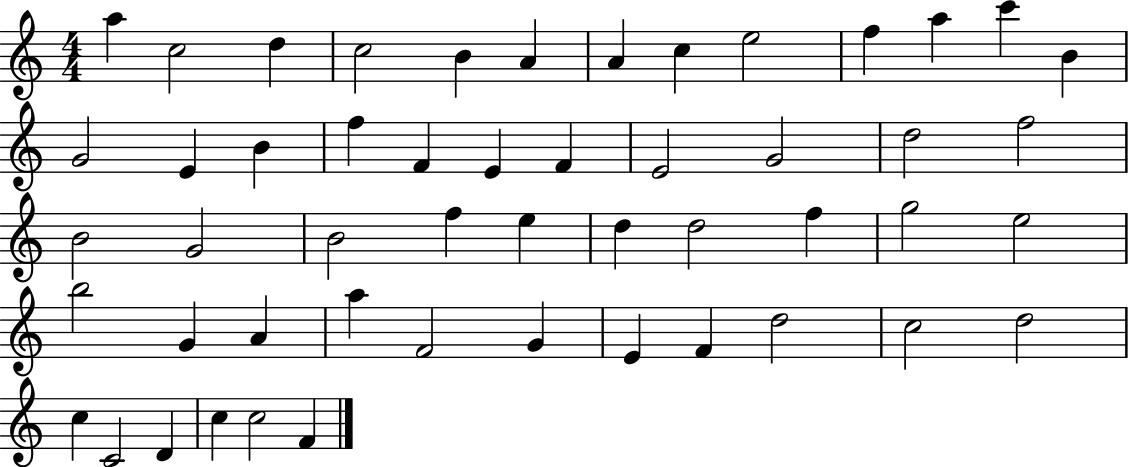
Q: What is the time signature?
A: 4/4